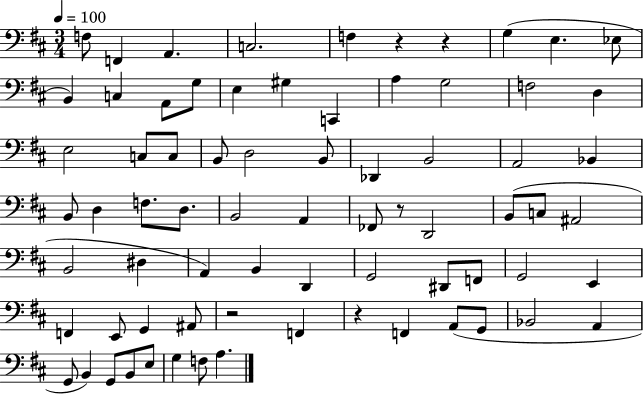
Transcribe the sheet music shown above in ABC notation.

X:1
T:
M:3/4
L:1/8
Q:1/4=100
K:D clef=bass
=F, =F,,2 A,,3 | =C,6 | =F,2 z2 z2 | (G,2 E,3 _E, |
B,,2) =C,2 A,, G, | E,2 ^G,2 =C,,2 | A,2 G,4 | =F,4 D,2 |
E,4 =C, =C, | B,, D,4 B,, | _D,,2 B,,4 | A,,4 _B,,2 |
B,, D,2 =F,3/2 D,3/2 | B,,4 A,,2 | _F,, z D,,4 | (B,, =C, ^A,,4 |
B,,4 ^D,2 | A,,2) B,,2 D,,2 | G,,4 ^D,, =F,, | G,,4 E,,2 |
=F,,2 E,, G,,2 ^A,, | z4 =F,,2 | z2 =F,,2 (A,, G,, | _B,,4 A,,2 |
G,, B,,2) G,, B,, E, | G,2 =F, A,3 |]